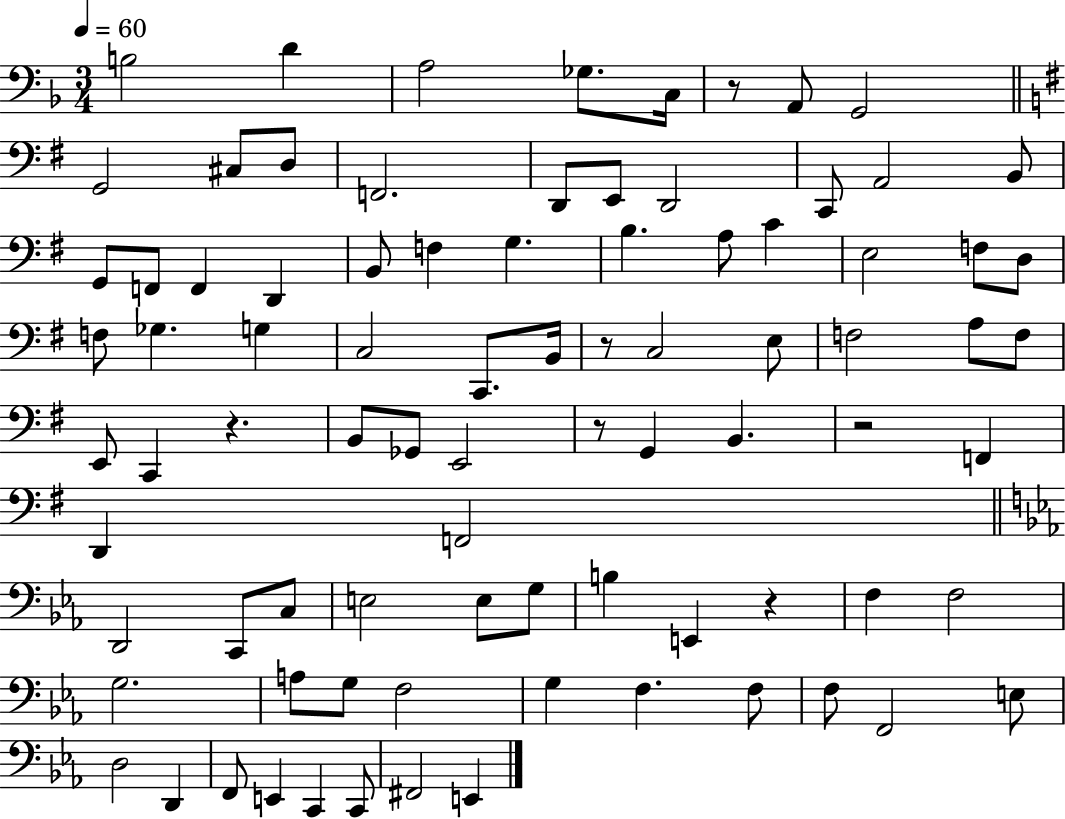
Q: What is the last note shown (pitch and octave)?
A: E2